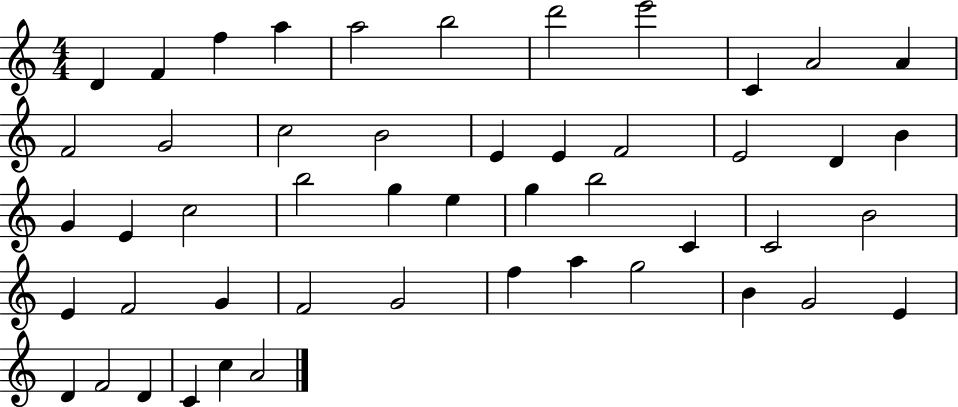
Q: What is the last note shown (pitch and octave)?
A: A4